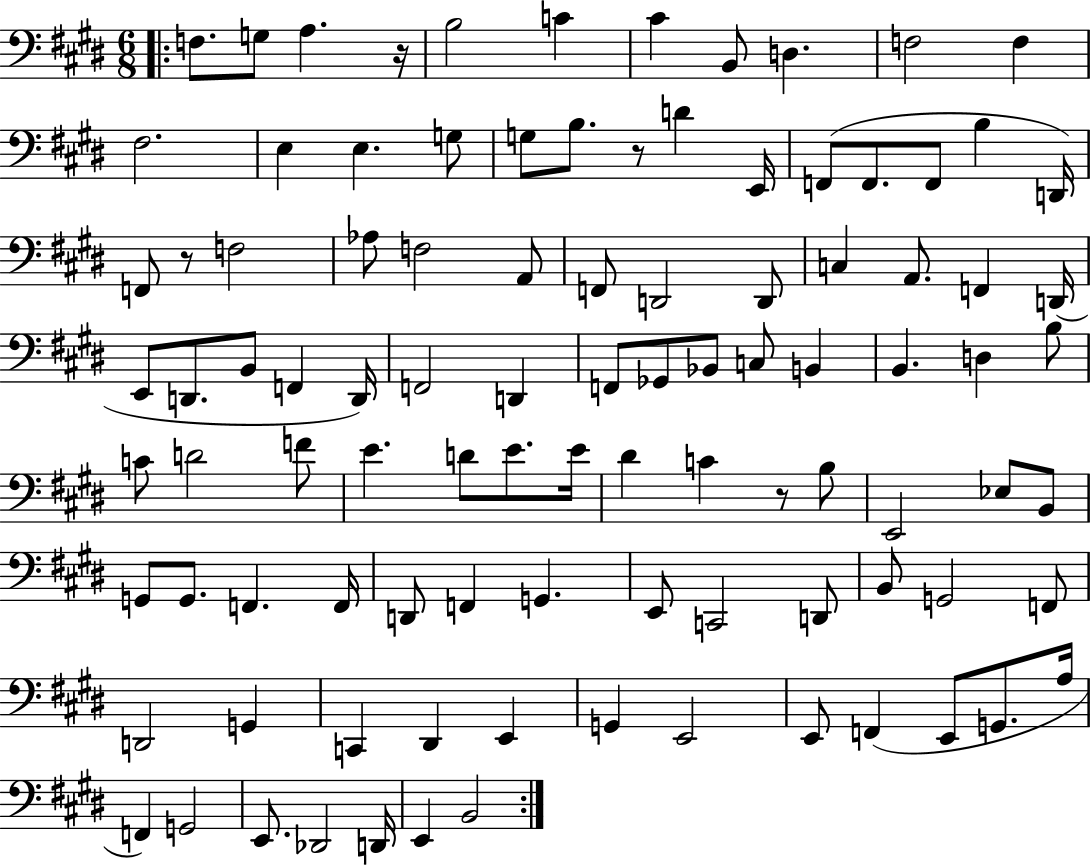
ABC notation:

X:1
T:
M:6/8
L:1/8
K:E clef=bass
|: =F,3/2 =G, A,3 z/2 | B,4 =C2 | C2 B,, =D,3 | =F,4 =F,2 |
F,6 | E,2 E,3 =G, | =G, B,3/2 z =D2 E,,/2 | (=F,, =F,,3/2 =F,, B,2 =D,,/2) |
=F,, z =F,4 | _A, =F,4 =A,, | =F,, =D,,4 =D,, | =C,2 A,,3/2 =F,,2 (=D,,/2 |
E,, =D,,3/2 B,, =F,,2 =D,,/2) | =F,,4 =D,,2 | =F,, _G,, _B,, =C, =B,,2 | B,,3 =D,2 B, |
=C =D4 =F | E3 =D E3/2 E/2 | D2 =C2 z B, | E,,4 _E, B,, |
=G,, =G,,3/2 =F,,3 =F,,/2 | =D,, =F,,2 =G,,3 | E,, =C,,4 =D,, | B,, =G,,4 =F,, |
=D,,4 =G,,2 | =C,,2 D,,2 E,,2 | =G,,2 E,,4 | E,, (=F,,2 E,, =G,,3/2 A,/2 |
=F,,2) =G,,4 | E,,3/2 _D,,4 =D,,/2 | E,,2 B,,4 :|